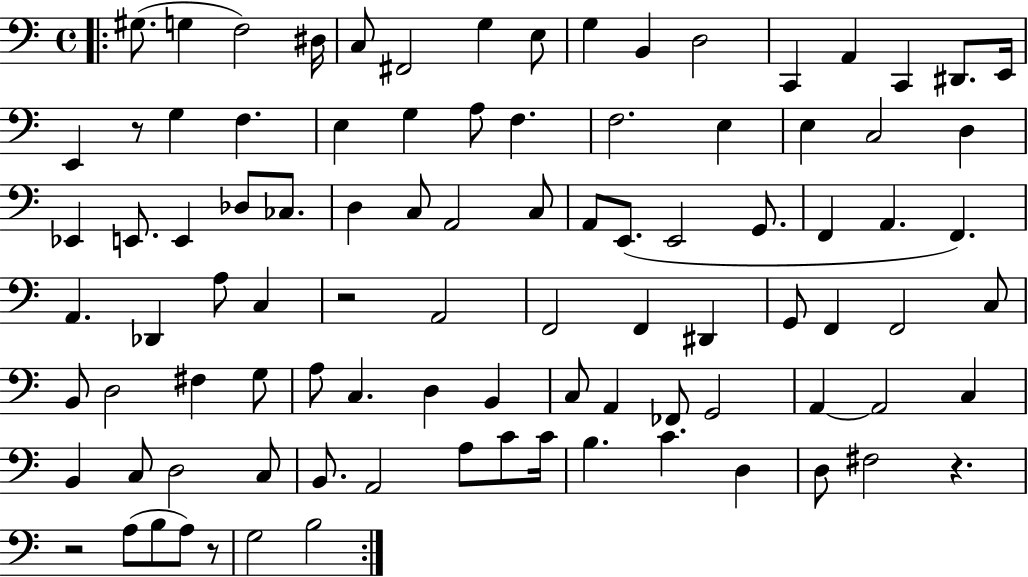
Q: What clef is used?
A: bass